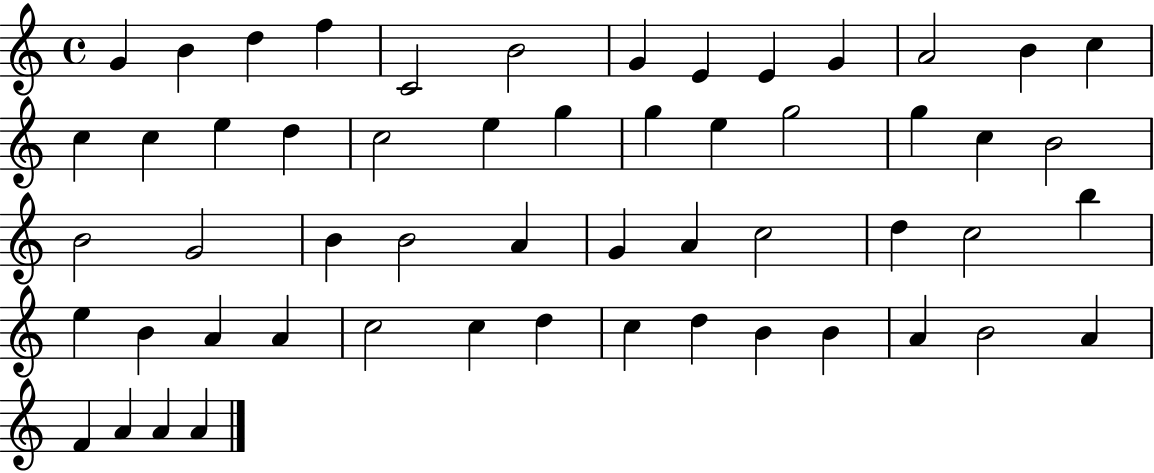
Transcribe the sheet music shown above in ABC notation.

X:1
T:
M:C
L:1/8
K:C
G2 B2 d2 f2 | C4 B4 | G2 E2 E2 G2 | A4 B2 c2 |
c2 c2 e2 d2 | c4 e2 g2 | g2 e2 g4 | g2 c2 B4 |
B4 G4 | B2 B4 A2 | G2 A2 c4 | d2 c4 b2 |
e2 B2 A2 A2 | c4 c2 d2 | c2 d2 B2 B2 | A2 B4 A2 |
F2 A2 A2 A2 |]